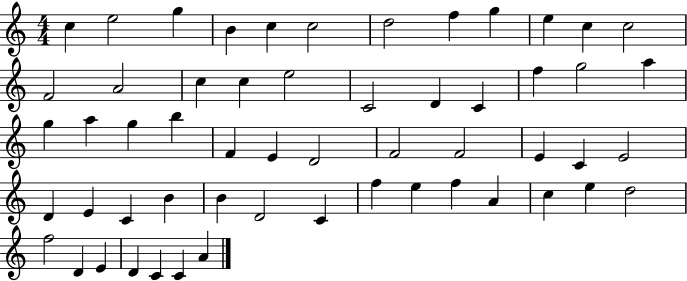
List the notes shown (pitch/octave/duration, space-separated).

C5/q E5/h G5/q B4/q C5/q C5/h D5/h F5/q G5/q E5/q C5/q C5/h F4/h A4/h C5/q C5/q E5/h C4/h D4/q C4/q F5/q G5/h A5/q G5/q A5/q G5/q B5/q F4/q E4/q D4/h F4/h F4/h E4/q C4/q E4/h D4/q E4/q C4/q B4/q B4/q D4/h C4/q F5/q E5/q F5/q A4/q C5/q E5/q D5/h F5/h D4/q E4/q D4/q C4/q C4/q A4/q